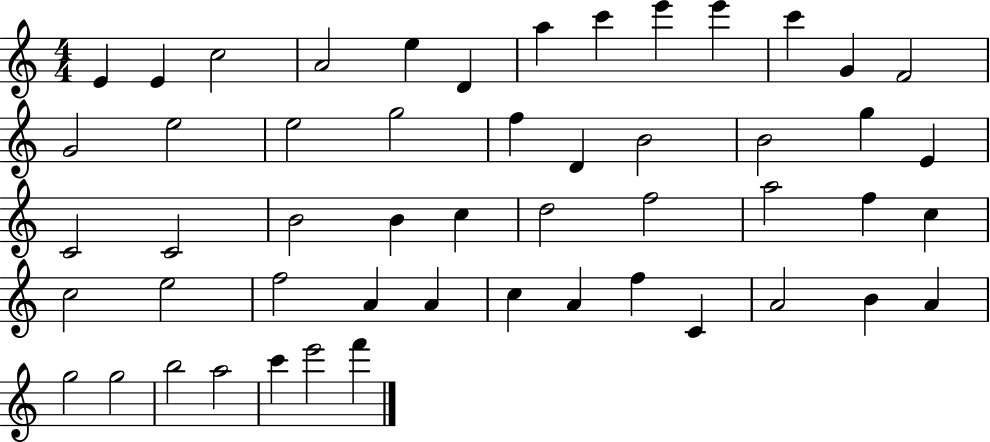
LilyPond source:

{
  \clef treble
  \numericTimeSignature
  \time 4/4
  \key c \major
  e'4 e'4 c''2 | a'2 e''4 d'4 | a''4 c'''4 e'''4 e'''4 | c'''4 g'4 f'2 | \break g'2 e''2 | e''2 g''2 | f''4 d'4 b'2 | b'2 g''4 e'4 | \break c'2 c'2 | b'2 b'4 c''4 | d''2 f''2 | a''2 f''4 c''4 | \break c''2 e''2 | f''2 a'4 a'4 | c''4 a'4 f''4 c'4 | a'2 b'4 a'4 | \break g''2 g''2 | b''2 a''2 | c'''4 e'''2 f'''4 | \bar "|."
}